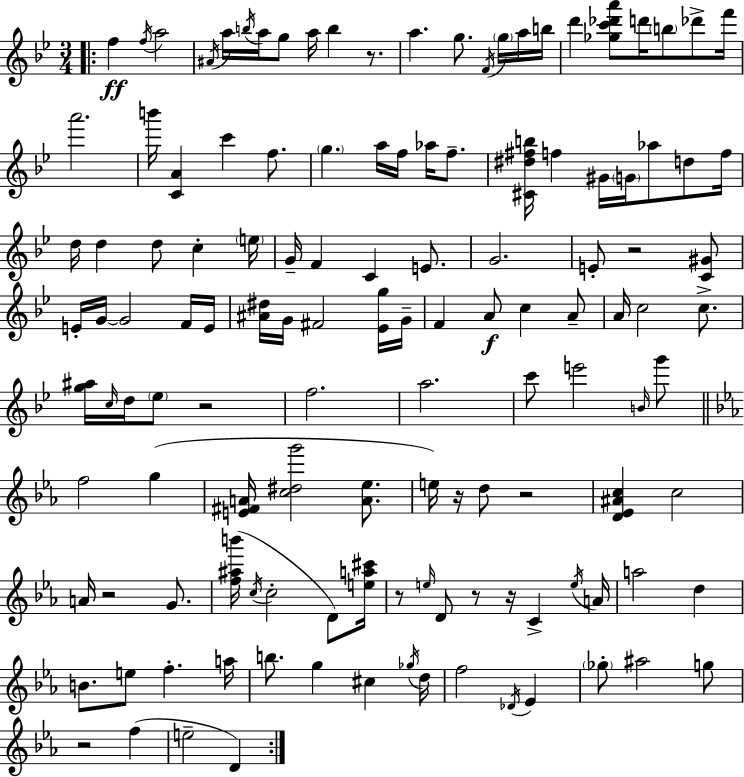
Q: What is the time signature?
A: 3/4